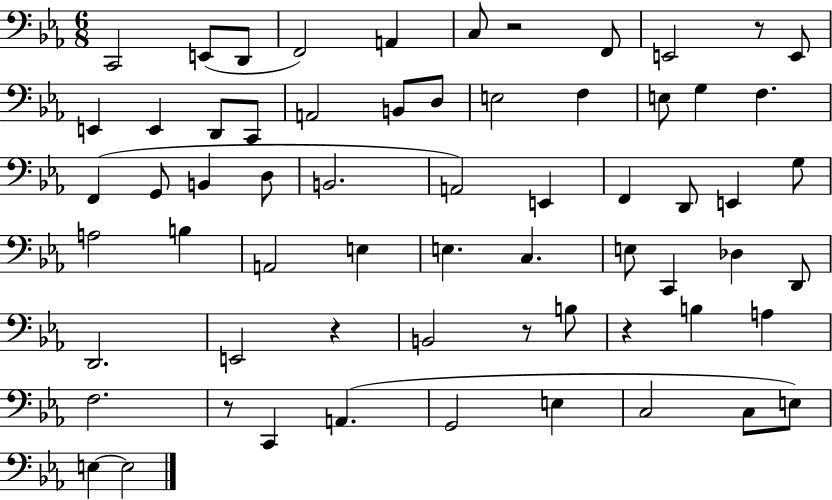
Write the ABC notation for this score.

X:1
T:
M:6/8
L:1/8
K:Eb clef=bass
C,,4 (=E,, D,, | F,,4) =A,,2 | C, z4 F,, | =E,,4 z =E,, |
=E,,2 =E,,2 D,, C,, | =A,,4 =B,, D, | =E,4 F,2 | =E, G,2 F,3 |
(F,,2 G,, =B,,2 D, | =B,,6 | =A,,4) =E,,2 | F,,2 D,, =E,,2 G, |
=A,4 =B,2 | =A,,4 =E,2 | =E,3 C,3 | =E, C,,2 _D,2 =D,, |
D,,6 | =E,,4 z2 | =B,,4 z =B, | z2 =B,2 =A,2 |
F,6 | z C,,2 (=A,,3 | G,,4 =E,2 | C,4 C, =E,) |
=E,2- =E,4 |]